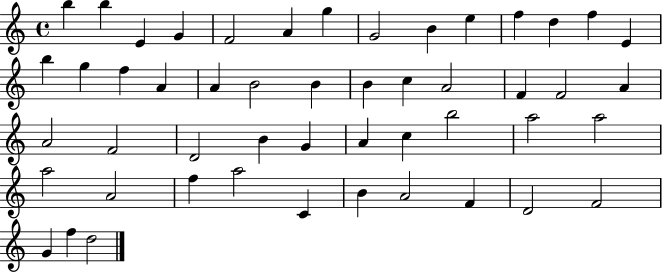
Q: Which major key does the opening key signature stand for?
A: C major